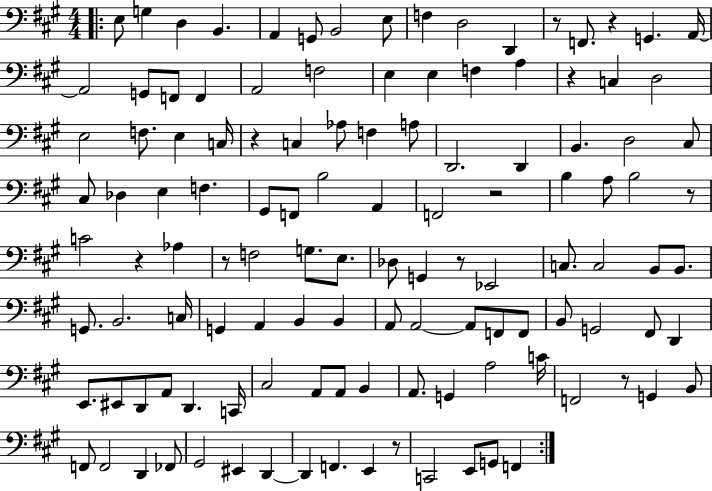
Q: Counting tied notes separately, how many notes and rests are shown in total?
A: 121